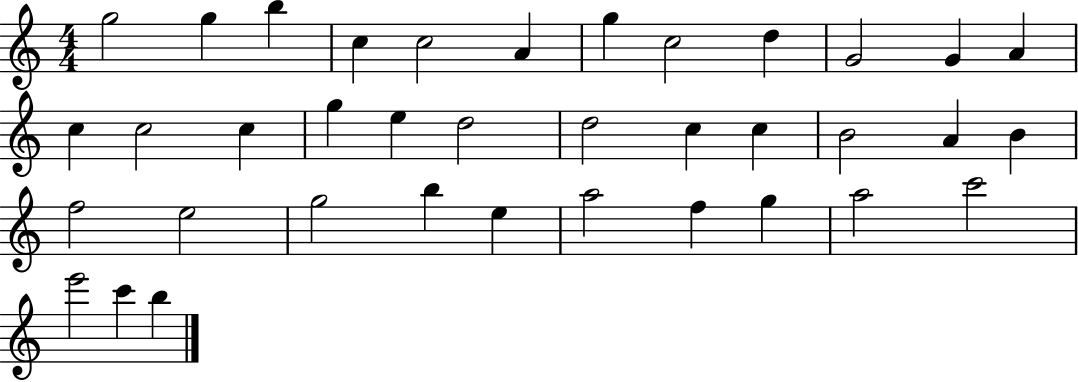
{
  \clef treble
  \numericTimeSignature
  \time 4/4
  \key c \major
  g''2 g''4 b''4 | c''4 c''2 a'4 | g''4 c''2 d''4 | g'2 g'4 a'4 | \break c''4 c''2 c''4 | g''4 e''4 d''2 | d''2 c''4 c''4 | b'2 a'4 b'4 | \break f''2 e''2 | g''2 b''4 e''4 | a''2 f''4 g''4 | a''2 c'''2 | \break e'''2 c'''4 b''4 | \bar "|."
}